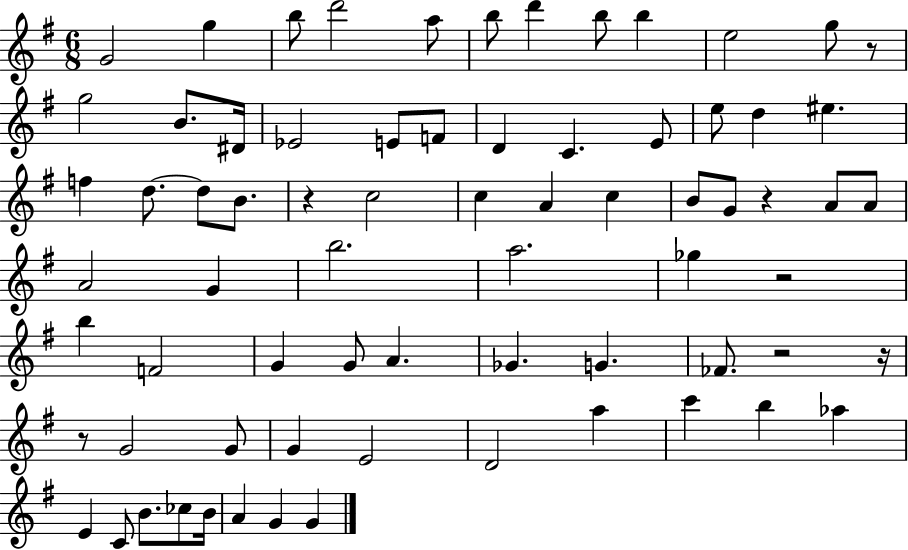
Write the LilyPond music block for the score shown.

{
  \clef treble
  \numericTimeSignature
  \time 6/8
  \key g \major
  g'2 g''4 | b''8 d'''2 a''8 | b''8 d'''4 b''8 b''4 | e''2 g''8 r8 | \break g''2 b'8. dis'16 | ees'2 e'8 f'8 | d'4 c'4. e'8 | e''8 d''4 eis''4. | \break f''4 d''8.~ d''8 b'8. | r4 c''2 | c''4 a'4 c''4 | b'8 g'8 r4 a'8 a'8 | \break a'2 g'4 | b''2. | a''2. | ges''4 r2 | \break b''4 f'2 | g'4 g'8 a'4. | ges'4. g'4. | fes'8. r2 r16 | \break r8 g'2 g'8 | g'4 e'2 | d'2 a''4 | c'''4 b''4 aes''4 | \break e'4 c'8 b'8. ces''8 b'16 | a'4 g'4 g'4 | \bar "|."
}